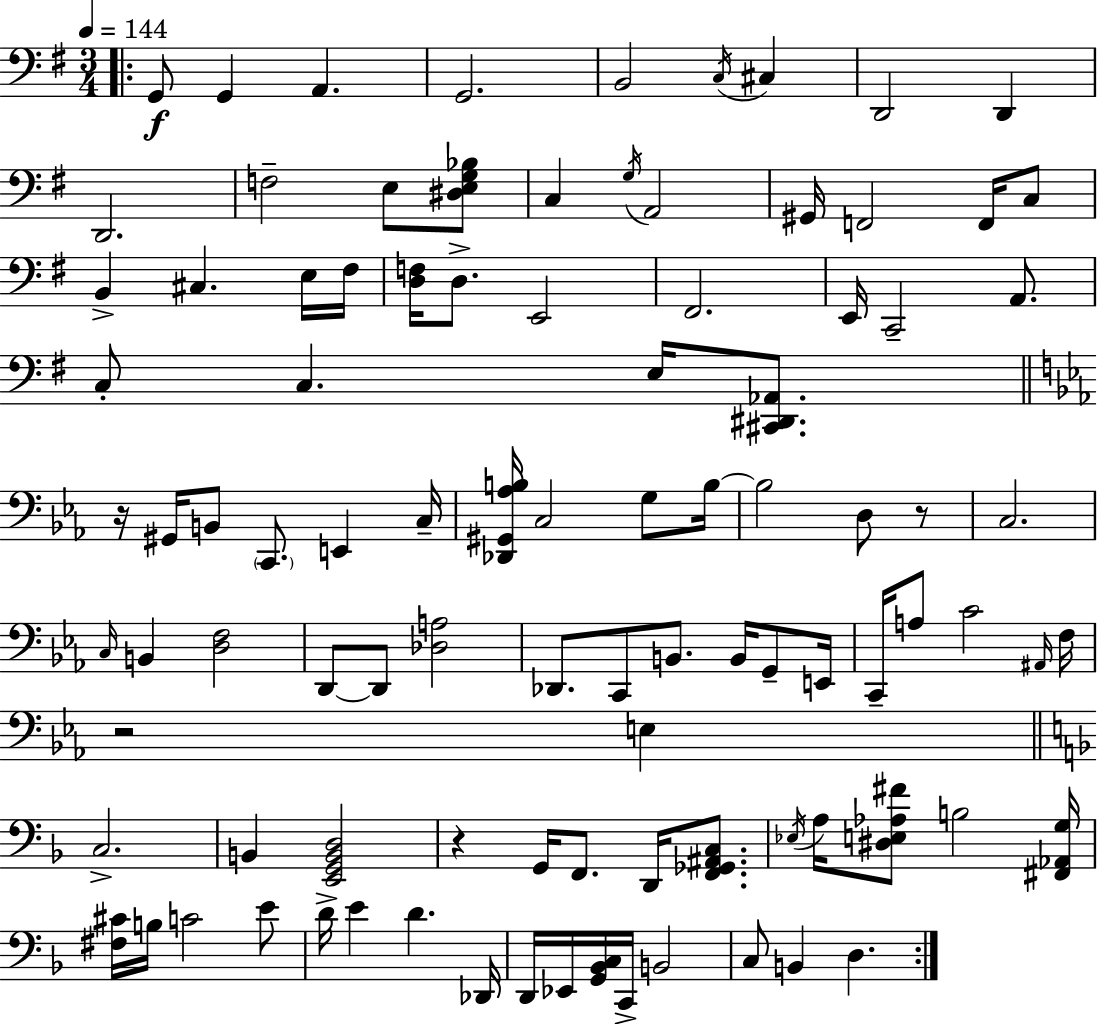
G2/e G2/q A2/q. G2/h. B2/h {C3/s} C#3/q D2/h D2/q D2/h. F3/h E3/e [D#3,E3,G3,Bb3]/e C3/q {G3/s} A2/h G#2/s F2/h F2/s C3/e B2/q C#3/q. E3/s F#3/s [D3,F3]/s D3/e. E2/h F#2/h. E2/s C2/h A2/e. C3/e C3/q. E3/s [C#2,D#2,Ab2]/e. R/s G#2/s B2/e C2/e. E2/q C3/s [Db2,G#2,Ab3,B3]/s C3/h G3/e B3/s B3/h D3/e R/e C3/h. {C3/s} B2/q [D3,F3]/h D2/e D2/e [Db3,A3]/h Db2/e. C2/e B2/e. B2/s G2/e E2/s C2/s A3/e C4/h {A#2/s} F3/s R/h E3/q C3/h. B2/q [E2,G2,B2,D3]/h R/q G2/s F2/e. D2/s [F2,Gb2,A#2,C3]/e. {Eb3/s} A3/s [D#3,E3,Ab3,F#4]/e B3/h [F#2,Ab2,G3]/s [F#3,C#4]/s B3/s C4/h E4/e D4/s E4/q D4/q. Db2/s D2/s Eb2/s [G2,Bb2,C3]/s C2/s B2/h C3/e B2/q D3/q.